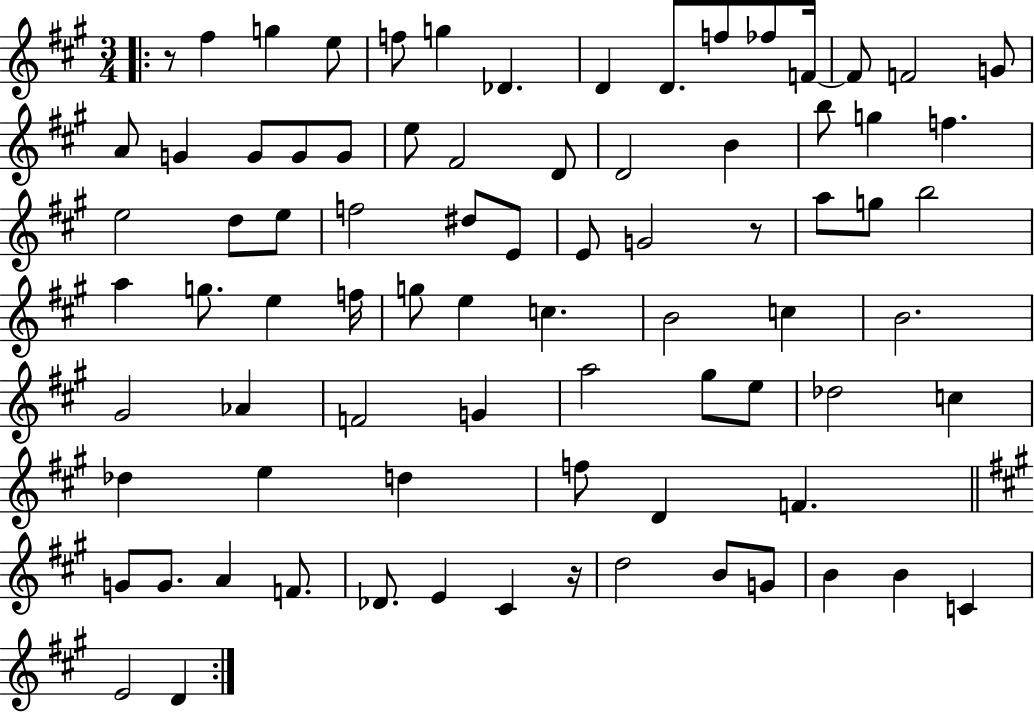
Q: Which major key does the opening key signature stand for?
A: A major